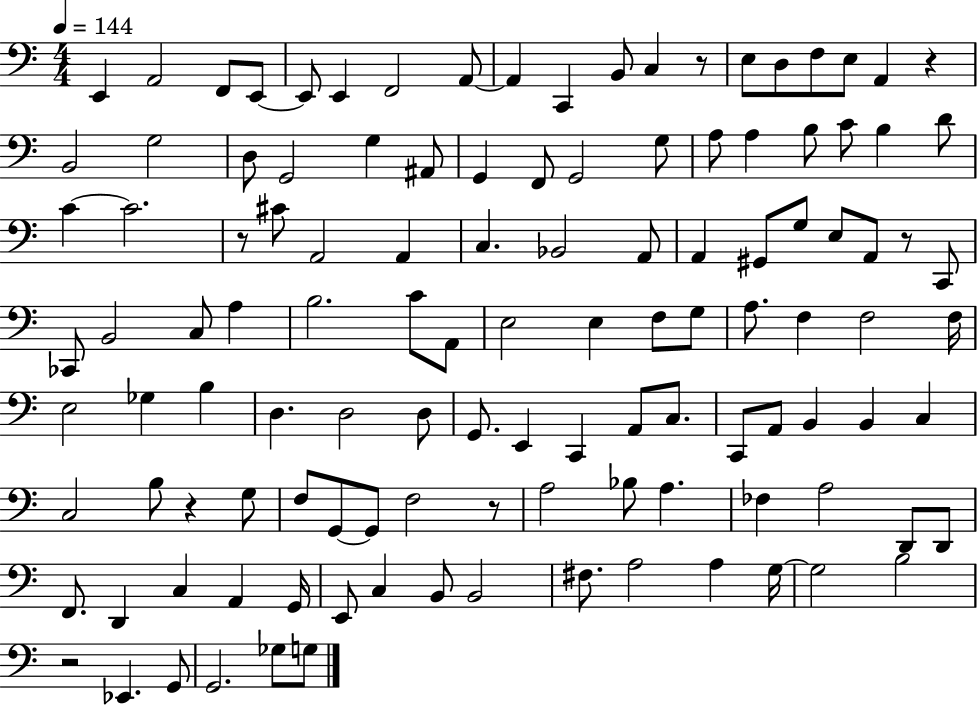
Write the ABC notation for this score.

X:1
T:
M:4/4
L:1/8
Q:1/4=144
K:C clef=bass
E,,2 A,,4 F,, E,,- | E,, E,,2 F,,4 A,,- | A,,2 C,,2 B,, C,2 z | E, D, F, E, A,,2 z2 |
B,,4 G,4 | D, G,,4 G,2 ^A,, | G,,2 F,, G,,4 G, | A, A,2 B, C B,2 D |
C2- C6 | z ^C A,,4 A,,2 | C,3 _B,,4 A,, | A,,2 ^G,, =G, E, A,, z C,, |
_C,, B,,4 =C, A,2 | B,6 C A,, | E,4 E,2 F, G, | A,3/2 F,2 F,4 F,/2 |
E,4 _G,2 B,2 | D,3 D,4 D, | G,,3/2 E,,2 C,,2 A,, C,3/2 | C,, A,, B,,2 B,,2 C,2 |
C,4 B, z2 G, | F, G,,- G,, F,4 z | A,4 _B, A,3 | _F,2 A,4 D,, D,, |
F,,3/2 D,,2 C,2 A,,2 G,,/2 | E,, C,2 B,, B,,4 | ^F,3/2 A,4 A,2 G,/2- | G,4 B,4 |
z4 _E,,3 G,, | G,,6 _G, =G, |]